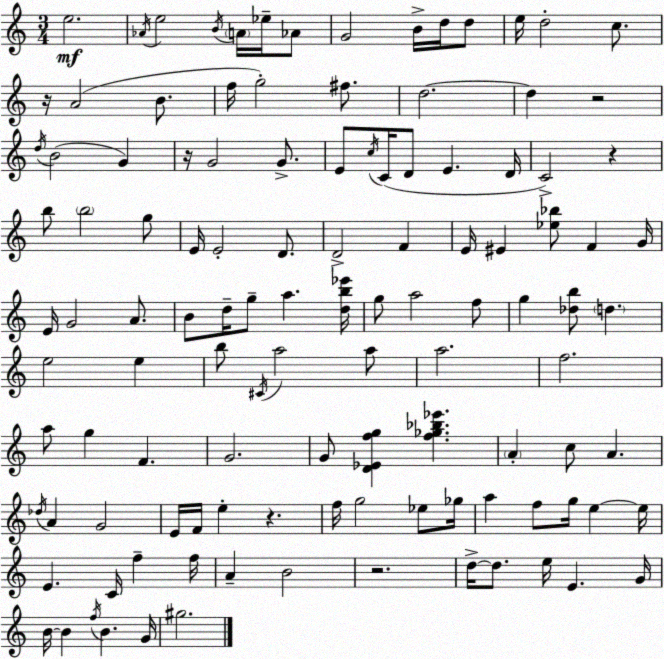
X:1
T:
M:3/4
L:1/8
K:Am
!mf!e6 | {/_A/2} e4 {/B/2} =A/2 !tenuto!_e/2 _A | G4 !accent!B/2 d/2 d | e/2 .d4 c3/2 |
z/2 (A4 B3/2 | f/2 .g4) ^f3/2 | d6- | d2 z4 |
{/d/2} (B4 G2) | z/2 G4 !accent!G3/2 | E {/c/2} (C/2 D E3 D/2 | !accent!C4) z2 |
b b4 g | E/2 .E4 D3/2 | !accent!D4 F2 | E/2 ^E2 [_e_b] F2 G/2 |
E/2 G4 A3/2 | B !tenuto!d/2 !tenuto!g a3 [db_e']/2 | g a4 f | g2 [_db] =d3 |
e4 e2 | b {/^C/2} a4 a | a6 | f6 |
a g2 F3 | G6 | G [D_Efg]2 [f_g_b_e']3 | .A2 c A3 |
{/_d/2} A2 G4 | E/2 F/2 .e2 z3 | f/2 g4 _e _g/2 | a2 f g/2 e2- e/2 |
E3 C/2 !tenuto!f2 f/2 | !tenuto!A2 B4 | z6 | !accent!d/2- d3/2 e/2 E3 G/2 |
B/2- B2 {/f/2} B3 G/2 | ^g6 |]